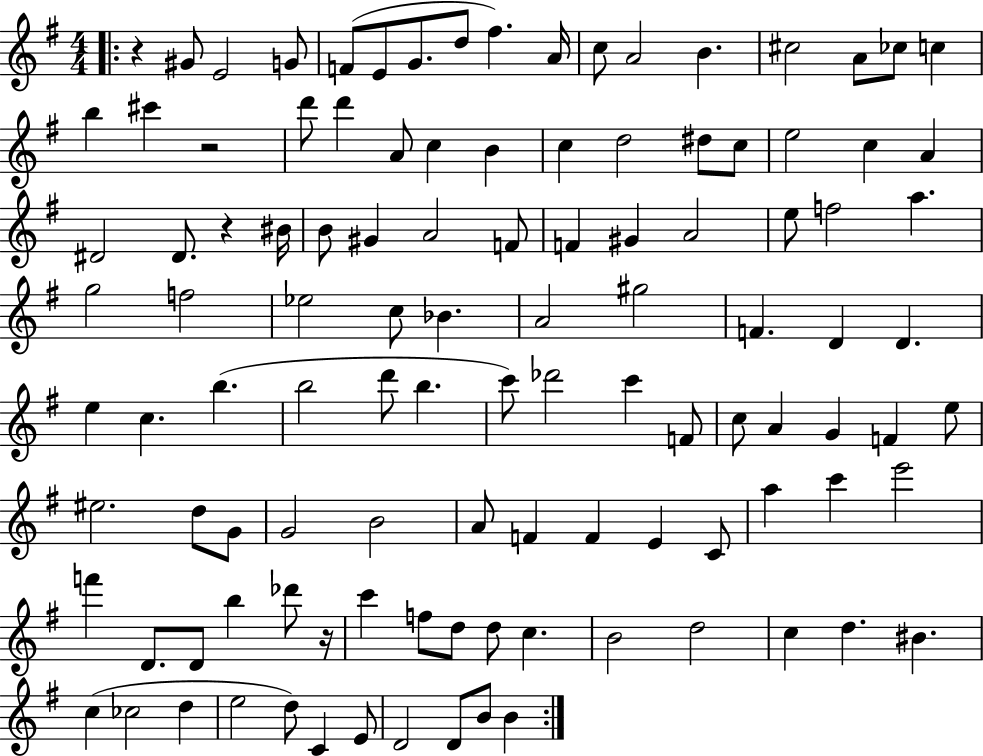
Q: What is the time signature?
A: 4/4